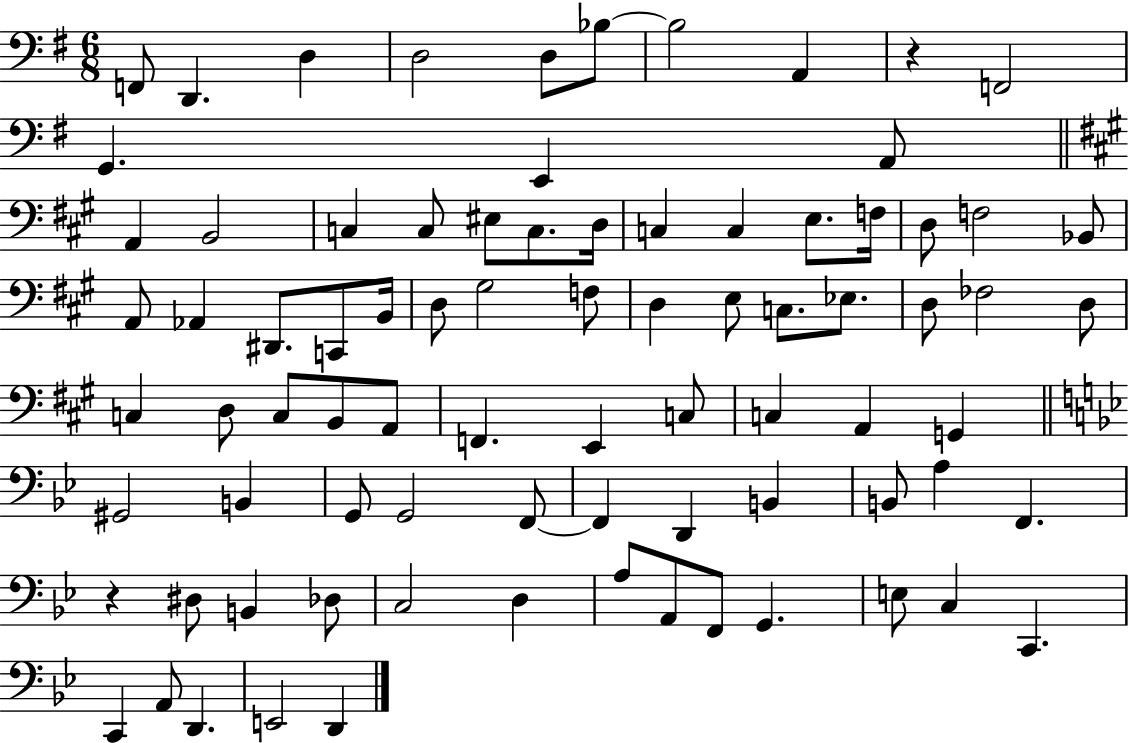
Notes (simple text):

F2/e D2/q. D3/q D3/h D3/e Bb3/e Bb3/h A2/q R/q F2/h G2/q. E2/q A2/e A2/q B2/h C3/q C3/e E#3/e C3/e. D3/s C3/q C3/q E3/e. F3/s D3/e F3/h Bb2/e A2/e Ab2/q D#2/e. C2/e B2/s D3/e G#3/h F3/e D3/q E3/e C3/e. Eb3/e. D3/e Fb3/h D3/e C3/q D3/e C3/e B2/e A2/e F2/q. E2/q C3/e C3/q A2/q G2/q G#2/h B2/q G2/e G2/h F2/e F2/q D2/q B2/q B2/e A3/q F2/q. R/q D#3/e B2/q Db3/e C3/h D3/q A3/e A2/e F2/e G2/q. E3/e C3/q C2/q. C2/q A2/e D2/q. E2/h D2/q